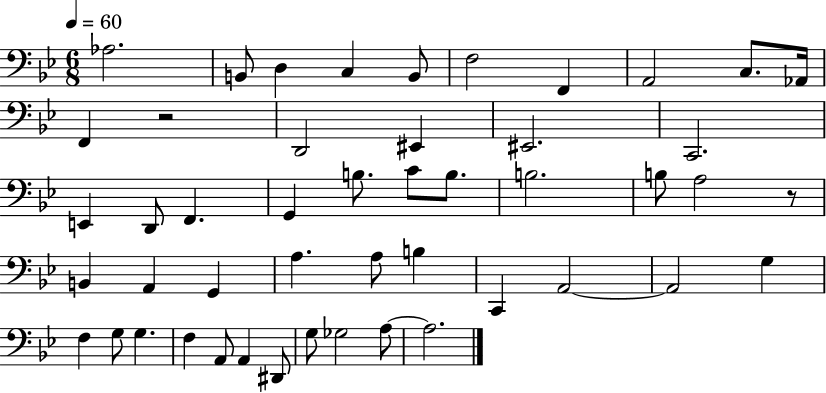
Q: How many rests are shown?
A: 2